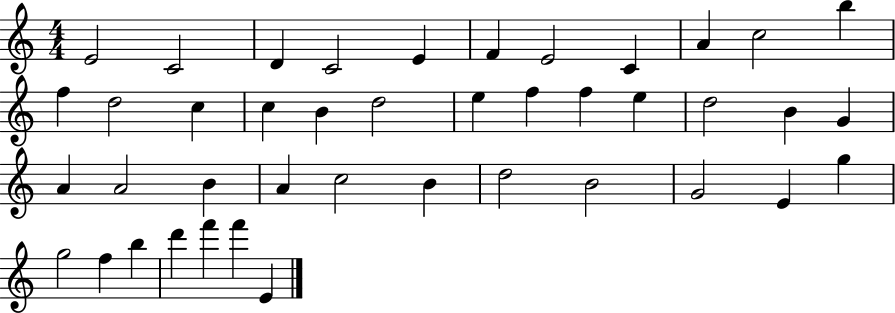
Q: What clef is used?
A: treble